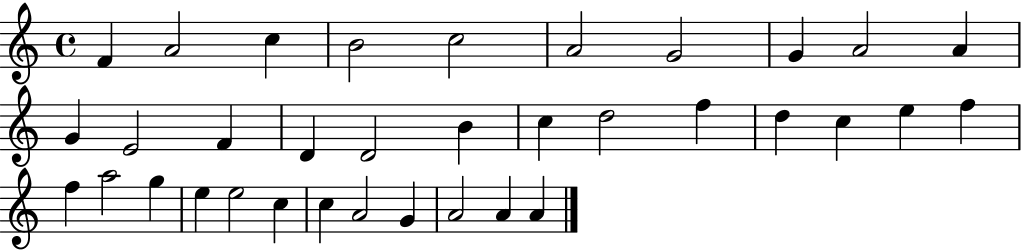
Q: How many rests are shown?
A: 0